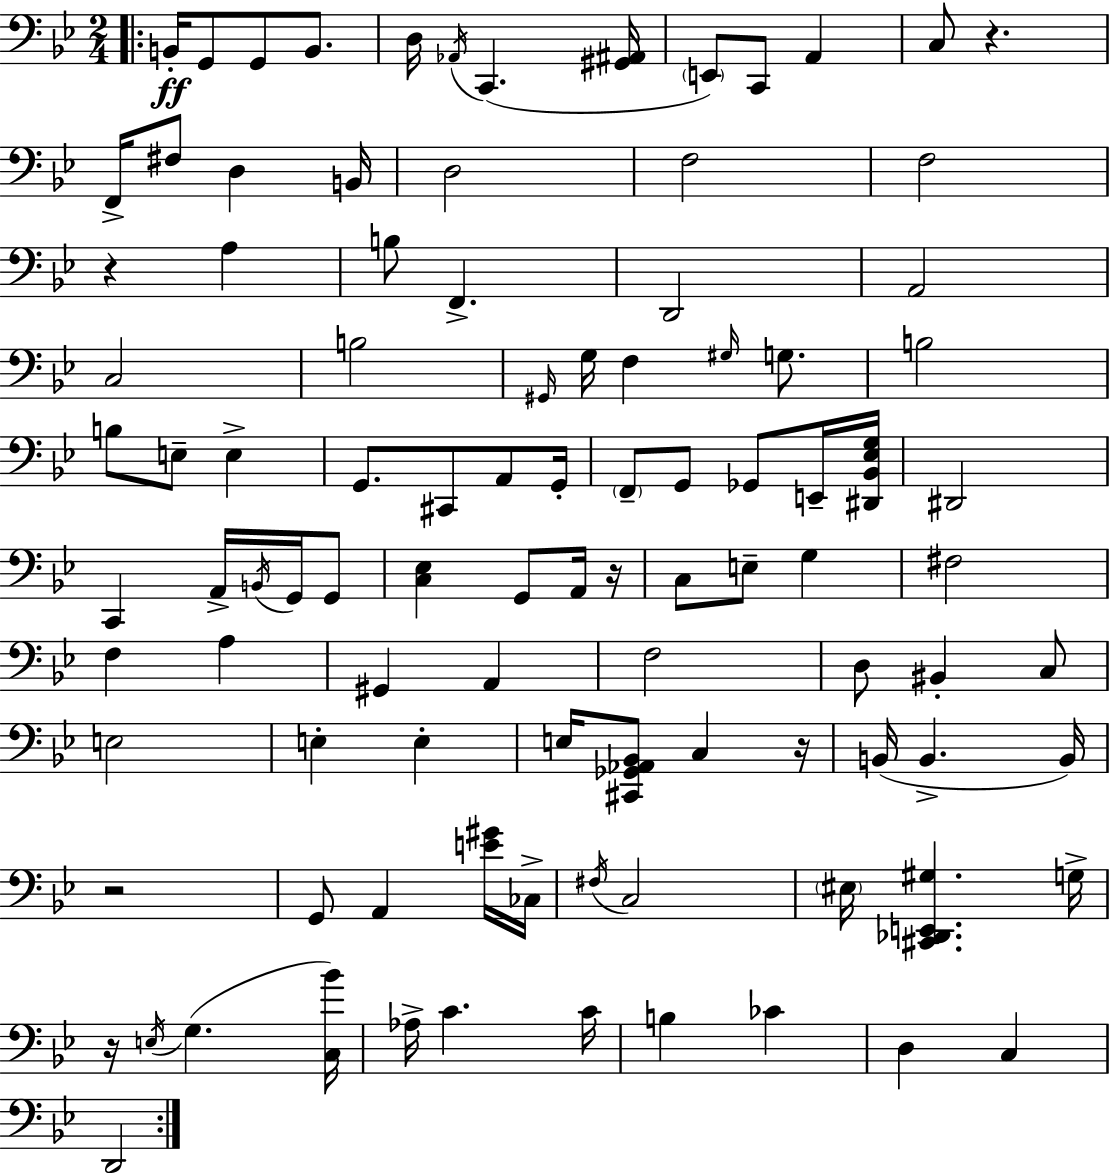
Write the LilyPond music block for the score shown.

{
  \clef bass
  \numericTimeSignature
  \time 2/4
  \key bes \major
  \repeat volta 2 { \bar ".|:" b,16-.\ff g,8 g,8 b,8. | d16 \acciaccatura { aes,16 } c,4.( <gis, ais,>16 | \parenthesize e,8) c,8 a,4 | c8 r4. | \break f,16-> fis8 d4 b,16 | d2 | f2 | f2 | \break r4 a4 | b8 f,4.-> | d,2 | a,2 | \break c2 | b2 | \grace { gis,16 } g16 f4 \grace { gis16 } g8. | b2 | \break b8 e8-- e4-> | g,8. cis,8 a,8 g,16-. | \parenthesize f,8-- g,8 ges,8 e,16-- <dis, bes, ees g>16 | dis,2 | \break c,4 a,16-> \acciaccatura { b,16 } g,16 g,8 | <c ees>4 g,8 a,16 r16 | c8 e8-- g4 | fis2 | \break f4 a4 | gis,4 a,4 | f2 | d8 bis,4-. c8 | \break e2 | e4-. e4-. | e16 <cis, ges, aes, bes,>8 c4 r16 | b,16( b,4.-> b,16) | \break r2 | g,8 a,4 <e' gis'>16 ces16-> | \acciaccatura { fis16 } c2 | \parenthesize eis16 <cis, des, e, gis>4. g16-> | \break r16 \acciaccatura { e16 }( g4. <c bes'>16) | aes16-> c'4. c'16 | b4 ces'4 | d4 c4 | \break d,2 | }
}